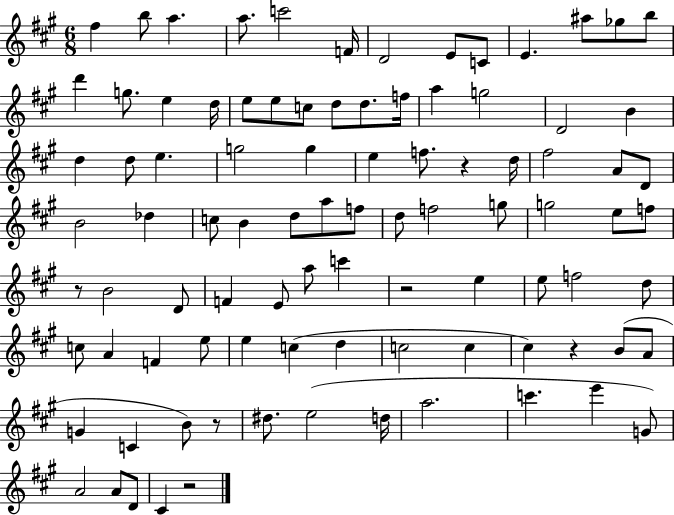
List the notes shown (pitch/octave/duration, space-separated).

F#5/q B5/e A5/q. A5/e. C6/h F4/s D4/h E4/e C4/e E4/q. A#5/e Gb5/e B5/e D6/q G5/e. E5/q D5/s E5/e E5/e C5/e D5/e D5/e. F5/s A5/q G5/h D4/h B4/q D5/q D5/e E5/q. G5/h G5/q E5/q F5/e. R/q D5/s F#5/h A4/e D4/e B4/h Db5/q C5/e B4/q D5/e A5/e F5/e D5/e F5/h G5/e G5/h E5/e F5/e R/e B4/h D4/e F4/q E4/e A5/e C6/q R/h E5/q E5/e F5/h D5/e C5/e A4/q F4/q E5/e E5/q C5/q D5/q C5/h C5/q C#5/q R/q B4/e A4/e G4/q C4/q B4/e R/e D#5/e. E5/h D5/s A5/h. C6/q. E6/q G4/e A4/h A4/e D4/e C#4/q R/h